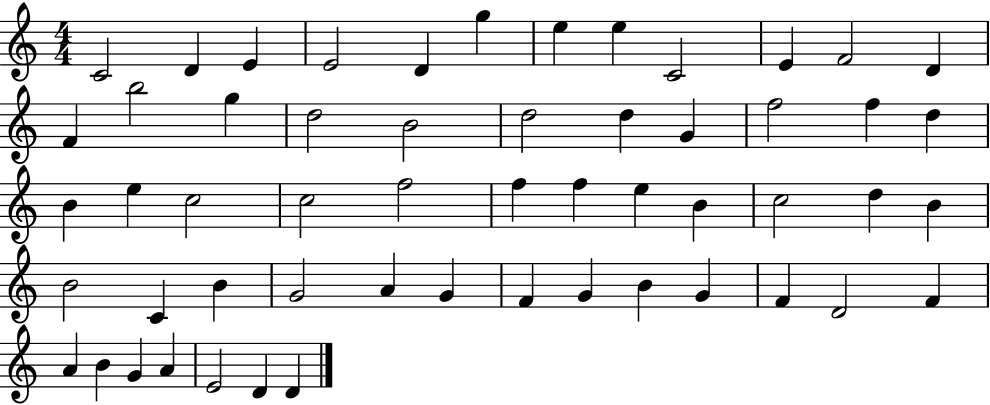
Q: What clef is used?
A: treble